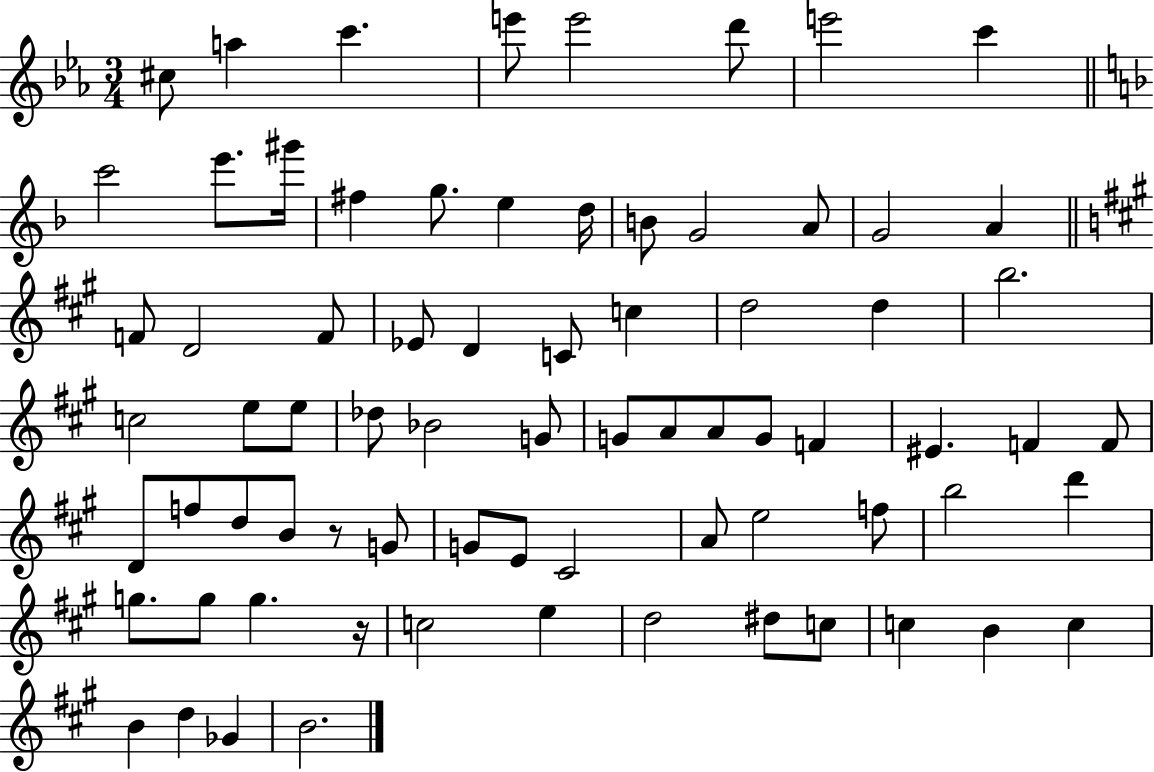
{
  \clef treble
  \numericTimeSignature
  \time 3/4
  \key ees \major
  cis''8 a''4 c'''4. | e'''8 e'''2 d'''8 | e'''2 c'''4 | \bar "||" \break \key f \major c'''2 e'''8. gis'''16 | fis''4 g''8. e''4 d''16 | b'8 g'2 a'8 | g'2 a'4 | \break \bar "||" \break \key a \major f'8 d'2 f'8 | ees'8 d'4 c'8 c''4 | d''2 d''4 | b''2. | \break c''2 e''8 e''8 | des''8 bes'2 g'8 | g'8 a'8 a'8 g'8 f'4 | eis'4. f'4 f'8 | \break d'8 f''8 d''8 b'8 r8 g'8 | g'8 e'8 cis'2 | a'8 e''2 f''8 | b''2 d'''4 | \break g''8. g''8 g''4. r16 | c''2 e''4 | d''2 dis''8 c''8 | c''4 b'4 c''4 | \break b'4 d''4 ges'4 | b'2. | \bar "|."
}